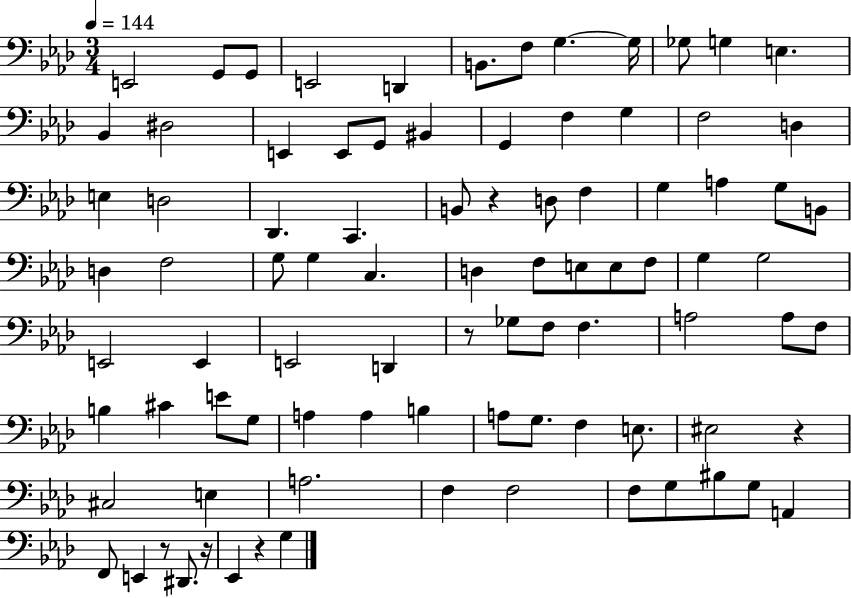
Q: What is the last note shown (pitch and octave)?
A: G3